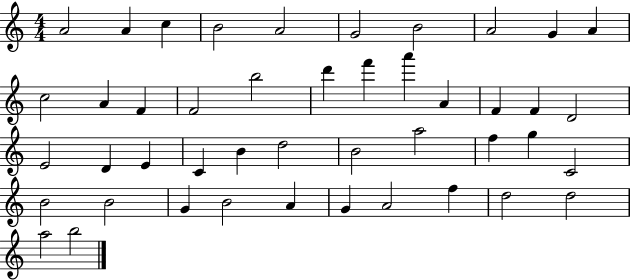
A4/h A4/q C5/q B4/h A4/h G4/h B4/h A4/h G4/q A4/q C5/h A4/q F4/q F4/h B5/h D6/q F6/q A6/q A4/q F4/q F4/q D4/h E4/h D4/q E4/q C4/q B4/q D5/h B4/h A5/h F5/q G5/q C4/h B4/h B4/h G4/q B4/h A4/q G4/q A4/h F5/q D5/h D5/h A5/h B5/h